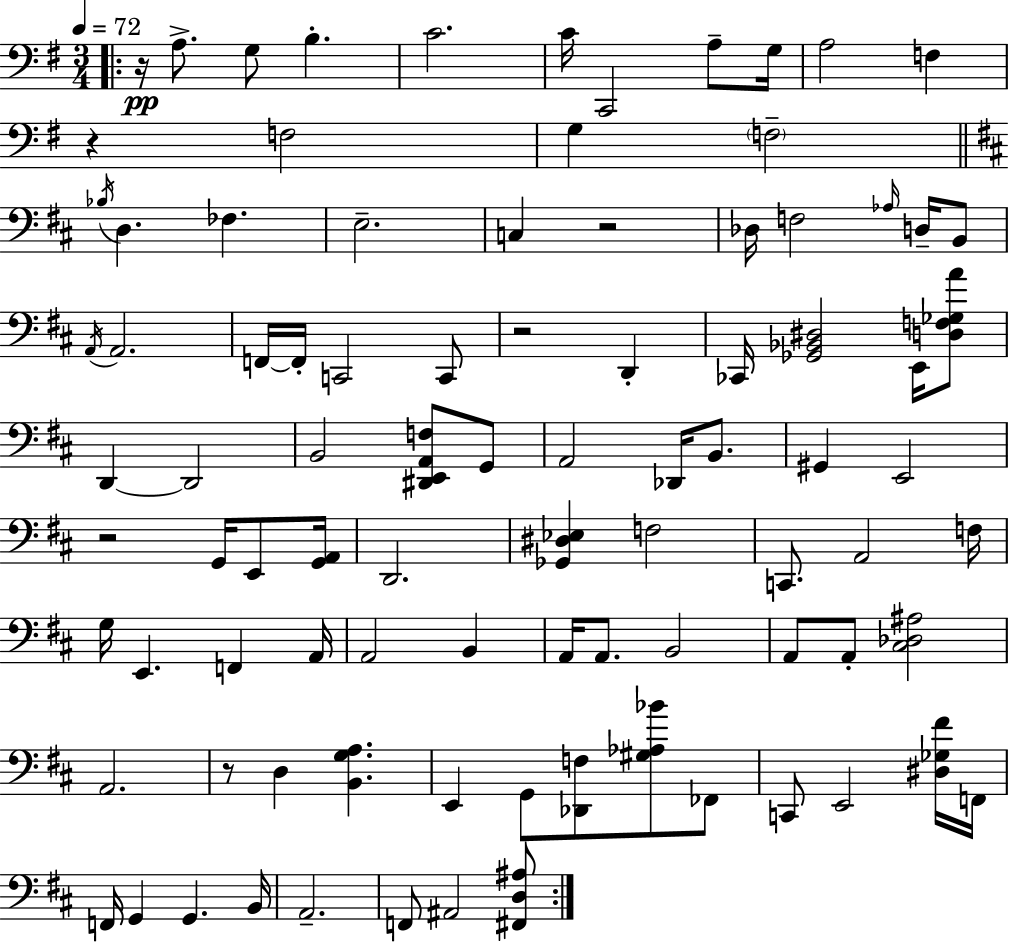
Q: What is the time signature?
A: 3/4